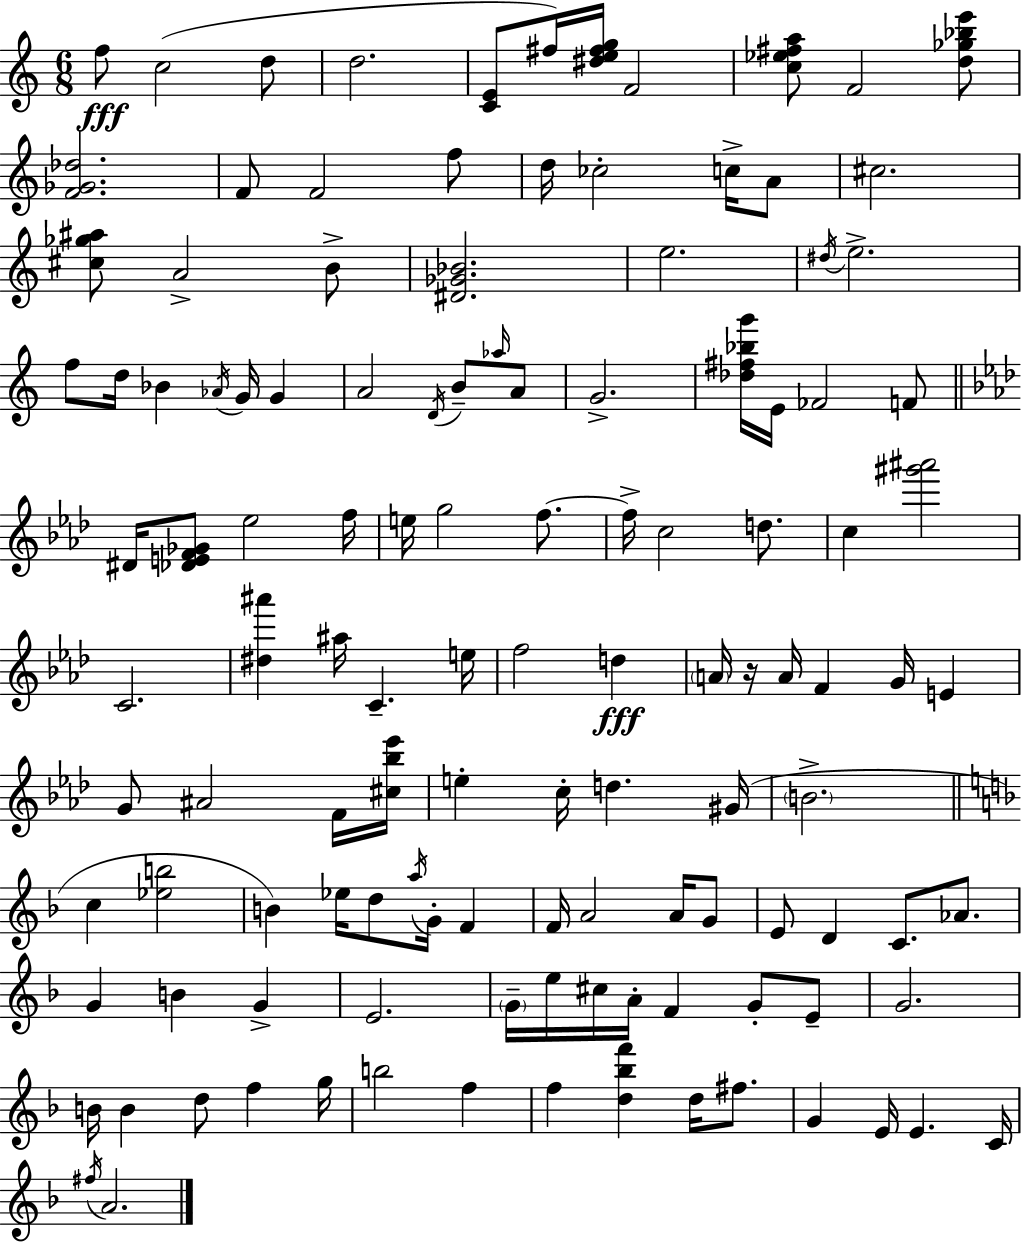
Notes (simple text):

F5/e C5/h D5/e D5/h. [C4,E4]/e F#5/s [D#5,E5,F#5,G5]/s F4/h [C5,Eb5,F#5,A5]/e F4/h [D5,Gb5,Bb5,E6]/e [F4,Gb4,Db5]/h. F4/e F4/h F5/e D5/s Cb5/h C5/s A4/e C#5/h. [C#5,Gb5,A#5]/e A4/h B4/e [D#4,Gb4,Bb4]/h. E5/h. {D#5/s} E5/h. F5/e D5/s Bb4/q {Ab4/s} G4/s G4/q A4/h {D4/s} B4/e {Ab5/s} A4/e G4/h. [Db5,F#5,Bb5,G6]/s E4/s Fb4/h F4/e D#4/s [Db4,E4,F4,Gb4]/e Eb5/h F5/s E5/s G5/h F5/e. F5/s C5/h D5/e. C5/q [G#6,A#6]/h C4/h. [D#5,A#6]/q A#5/s C4/q. E5/s F5/h D5/q A4/s R/s A4/s F4/q G4/s E4/q G4/e A#4/h F4/s [C#5,Bb5,Eb6]/s E5/q C5/s D5/q. G#4/s B4/h. C5/q [Eb5,B5]/h B4/q Eb5/s D5/e {A5/s} G4/s F4/q F4/s A4/h A4/s G4/e E4/e D4/q C4/e. Ab4/e. G4/q B4/q G4/q E4/h. G4/s E5/s C#5/s A4/s F4/q G4/e E4/e G4/h. B4/s B4/q D5/e F5/q G5/s B5/h F5/q F5/q [D5,Bb5,F6]/q D5/s F#5/e. G4/q E4/s E4/q. C4/s {F#5/s} A4/h.